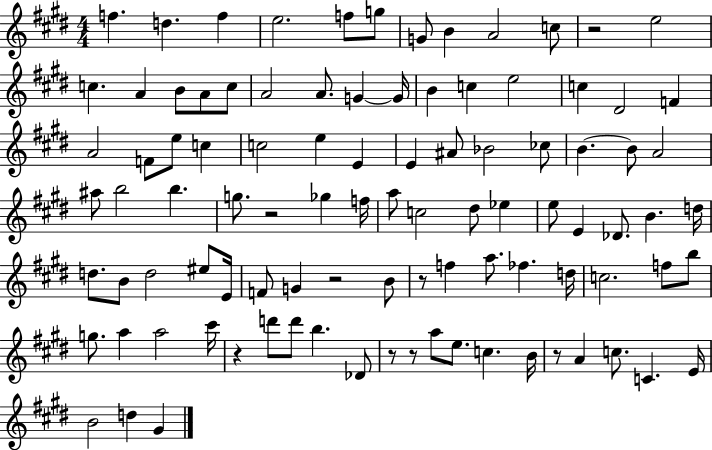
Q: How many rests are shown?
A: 8